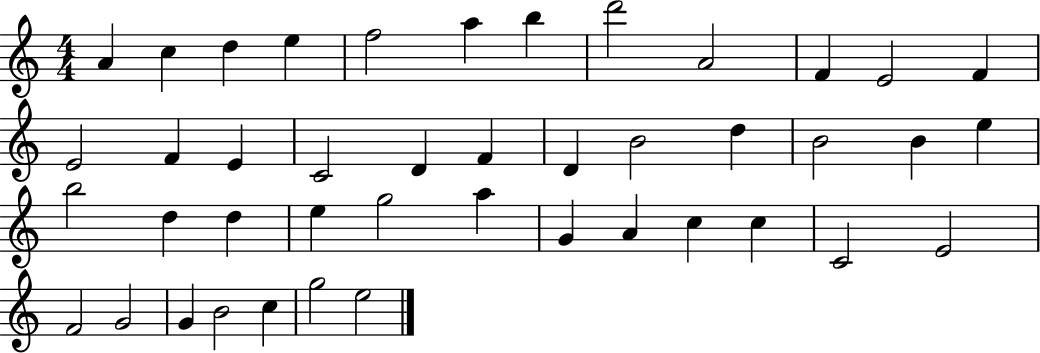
{
  \clef treble
  \numericTimeSignature
  \time 4/4
  \key c \major
  a'4 c''4 d''4 e''4 | f''2 a''4 b''4 | d'''2 a'2 | f'4 e'2 f'4 | \break e'2 f'4 e'4 | c'2 d'4 f'4 | d'4 b'2 d''4 | b'2 b'4 e''4 | \break b''2 d''4 d''4 | e''4 g''2 a''4 | g'4 a'4 c''4 c''4 | c'2 e'2 | \break f'2 g'2 | g'4 b'2 c''4 | g''2 e''2 | \bar "|."
}